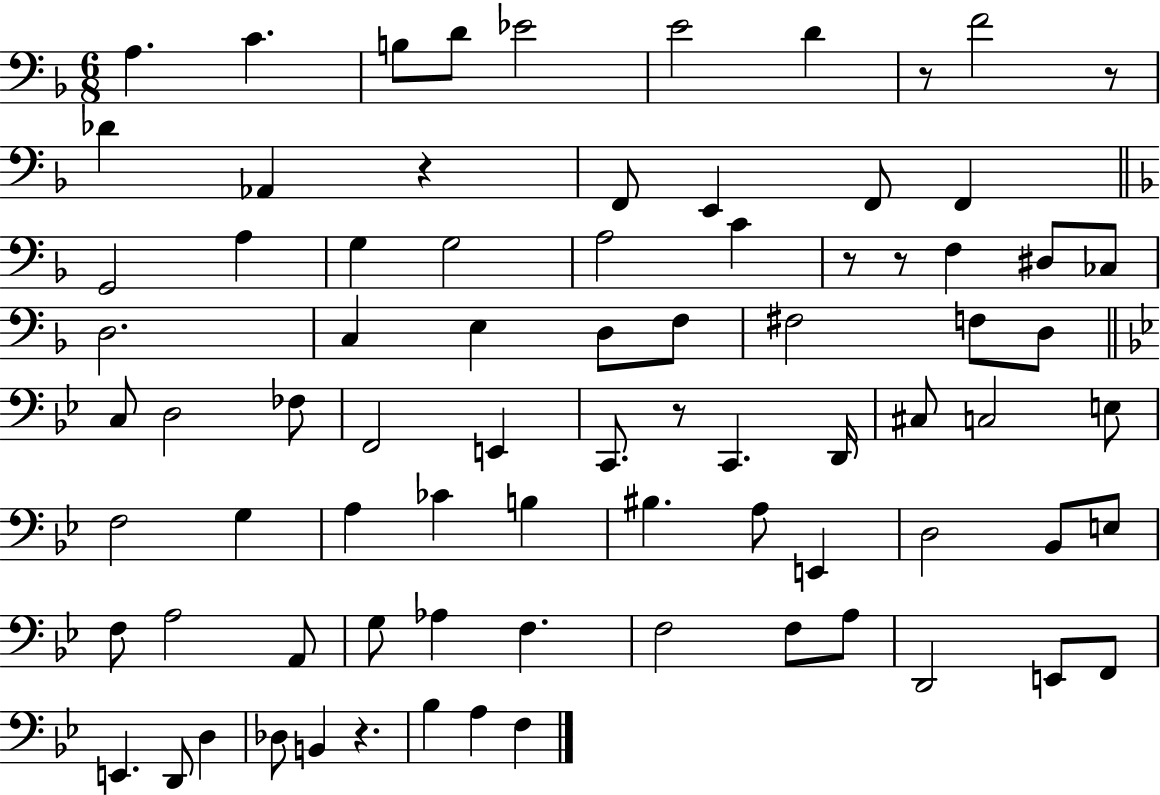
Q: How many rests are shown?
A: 7